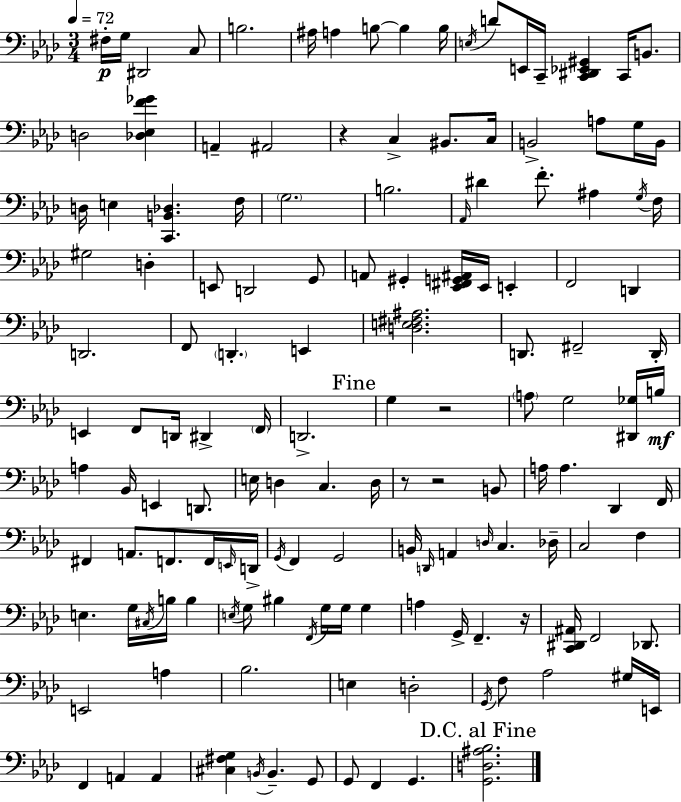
F#3/s G3/s D#2/h C3/e B3/h. A#3/s A3/q B3/e B3/q B3/s {E3/s} D4/e E2/s C2/s [C2,D#2,Eb2,G#2]/q C2/s B2/e. D3/h [Db3,Eb3,F4,Gb4]/q A2/q A#2/h R/q C3/q B#2/e. C3/s B2/h A3/e G3/s B2/s D3/s E3/q [C2,B2,Db3]/q. F3/s G3/h. B3/h. {Ab2/s} D#4/q F4/e. A#3/q {G3/s} F3/s G#3/h D3/q E2/e D2/h G2/e A2/e G#2/q [Eb2,F#2,G2,A#2]/s Eb2/s E2/q F2/h D2/q D2/h. F2/e D2/q. E2/q [D3,E3,F#3,A#3]/h. D2/e. F#2/h D2/s E2/q F2/e D2/s D#2/q F2/s D2/h. G3/q R/h A3/e G3/h [D#2,Gb3]/s B3/s A3/q Bb2/s E2/q D2/e. E3/s D3/q C3/q. D3/s R/e R/h B2/e A3/s A3/q. Db2/q F2/s F#2/q A2/e. F2/e. F2/s {E2/s} D2/s {G2/s} F2/q G2/h B2/s {D2/s} A2/q {D3/s} C3/q. Db3/s C3/h F3/q E3/q. G3/s {C#3/s} B3/s B3/q {E3/s} G3/e B#3/q {F2/s} G3/s G3/s G3/q A3/q G2/s F2/q. R/s [C2,D#2,A#2]/s F2/h Db2/e. E2/h A3/q Bb3/h. E3/q D3/h {G2/s} F3/e Ab3/h G#3/s E2/s F2/q A2/q A2/q [C#3,F#3,G3]/q {B2/s} B2/q. G2/e G2/e F2/q G2/q. [G2,D3,A#3,Bb3]/h.